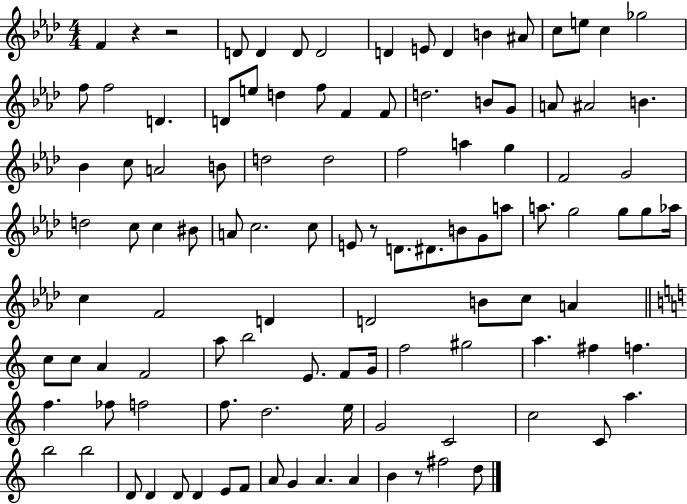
X:1
T:
M:4/4
L:1/8
K:Ab
F2 z2 z4 | =D =D2 =D =D4 | =D2 =E =D2 =B2 ^A | c =e c2 _g4 |
f f4 =D3 | =D =e =d2 f F2 F | =d6 =B G | =A ^A4 =B3 |
B2 c =A4 =B | =d4 =d4 | f4 =a2 g2 | F4 G4 |
=d4 c c2 ^B | =A c6 c | =E z =D3/2 ^D3/2 =B G =a | =a3/2 g4 g g _a/2 |
c2 F4 =D2 | =D4 =B c =A2 ||
K:Am
c c A2 F4 | a b4 E3/2 F G/2 | f4 ^g4 | a3 ^f2 =f3 |
f3 _f =f4 | f3/2 d6 e/2 | G4 C4 | c4 C a3 |
b4 b4 | D D2 D D2 E F | A G2 A3 A2 | B2 z ^f4 d |]